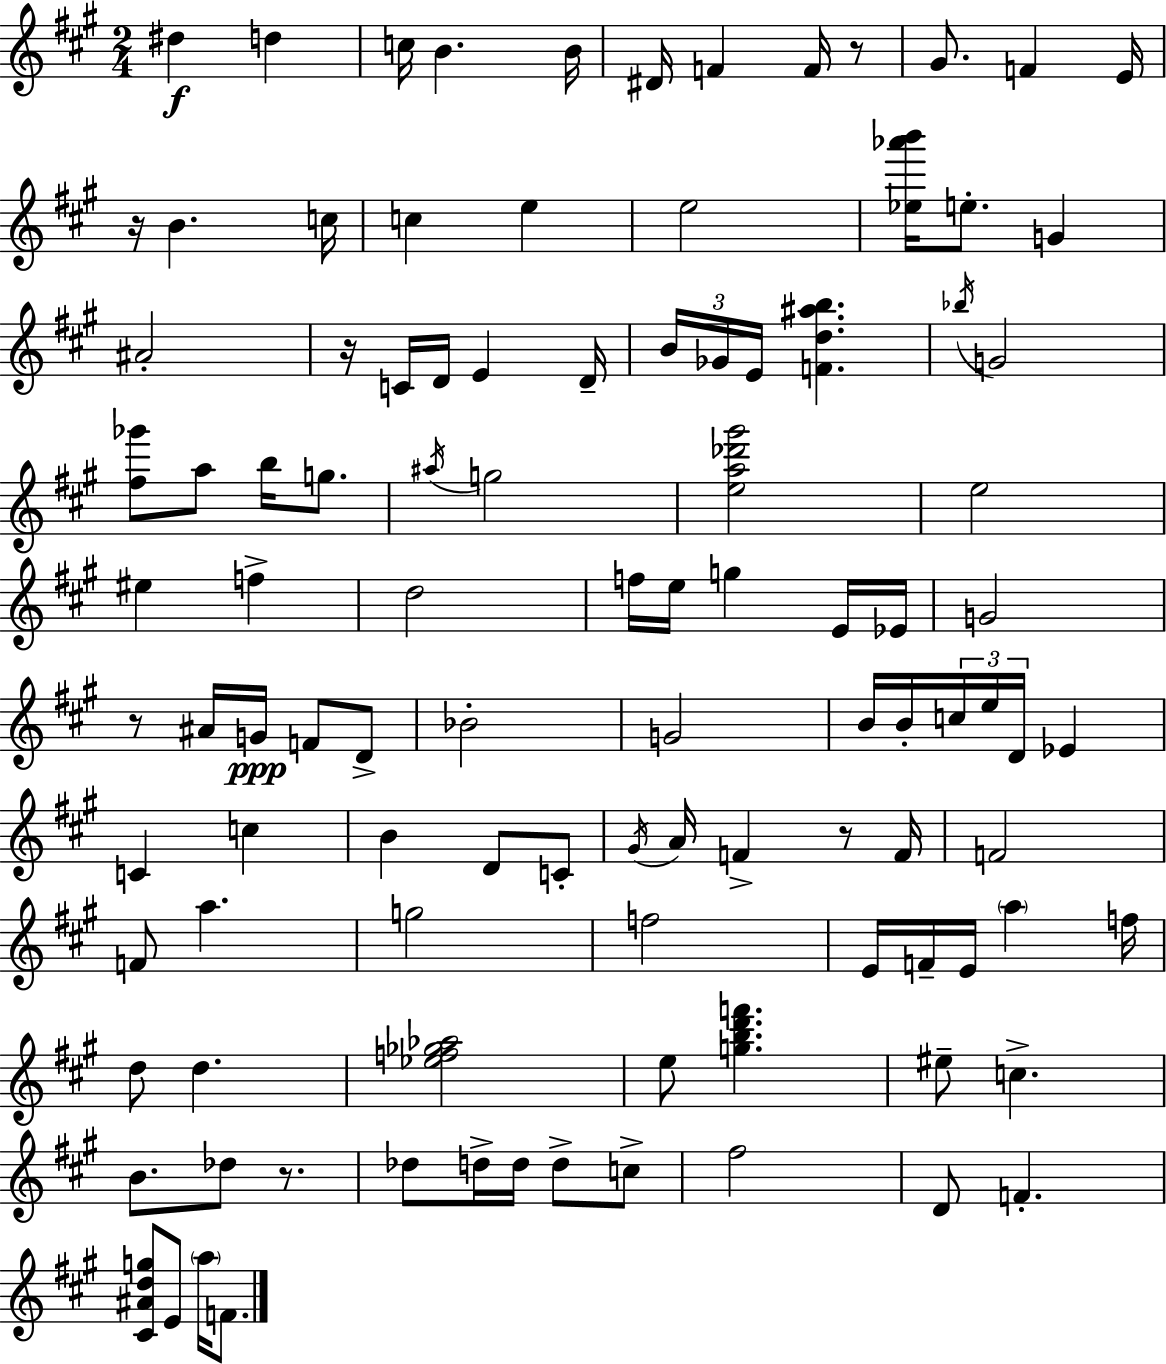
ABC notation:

X:1
T:
M:2/4
L:1/8
K:A
!f!^d2 =d2 | =c/2 B3 B/2 | ^D/2 =F2 =F/2 z | G3/2 =F2 E/2 |
z/2 B3 =c/2 | =c2 e2 | e4 | [_e_a'b']/2 .=e3/2 =G2 |
.^A4 | z/2 =C/2 D/2 E2 !tenuto!D/2 | (3B/2 _G/2 E/2 [=Fd^ab]3 | {/_b/2} =G4 |
[f_g'] a b/2 =g3/2 | {/^a/2} =g4 | [ea_d'g']4 | e4 |
^e2 !accent!=f2 | d4 | =f/2 e/2 =g2 E/2 _E/2 | =G4 |
z ^A/2 !ppp!=G/2 =F !accent!D | ._B4 | =G4 | B/2 .B/2 (3=c/2 e/2 D/2 _E2 |
=C2 =c2 | B2 D .=C | {/G/2} A/2 !accent!=F2 z =F/2 | =F4 |
=F a3 | =g4 | =f4 | E/2 !tenuto!=F/2 E/2 a2 =f/2 |
d d3 | [_e=f_g_a]4 | e [=gbd'=f']3 | !tenuto!^e !accent!=c3 |
B3/2 _d z3/2 | _d !accent!=d/2 =d/2 !accent!=d !accent!=c | f4 | D .=F3 |
[C^Ad=g] E =a/2 =F3/2 |]